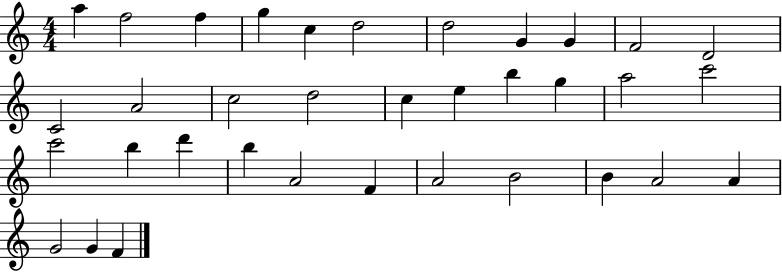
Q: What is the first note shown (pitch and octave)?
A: A5